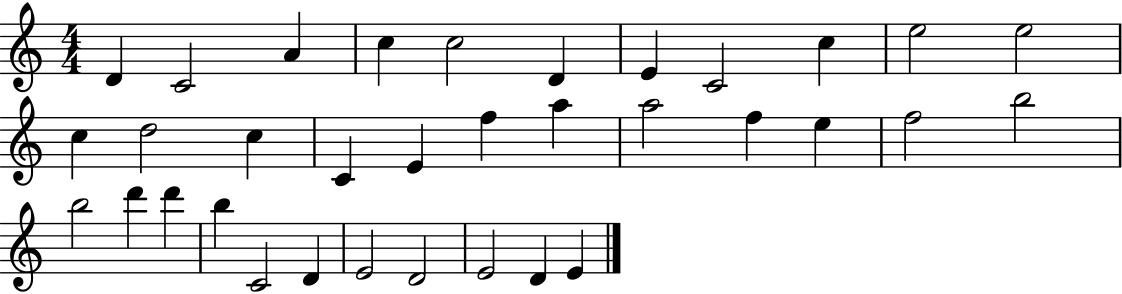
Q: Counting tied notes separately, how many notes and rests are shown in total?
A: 34